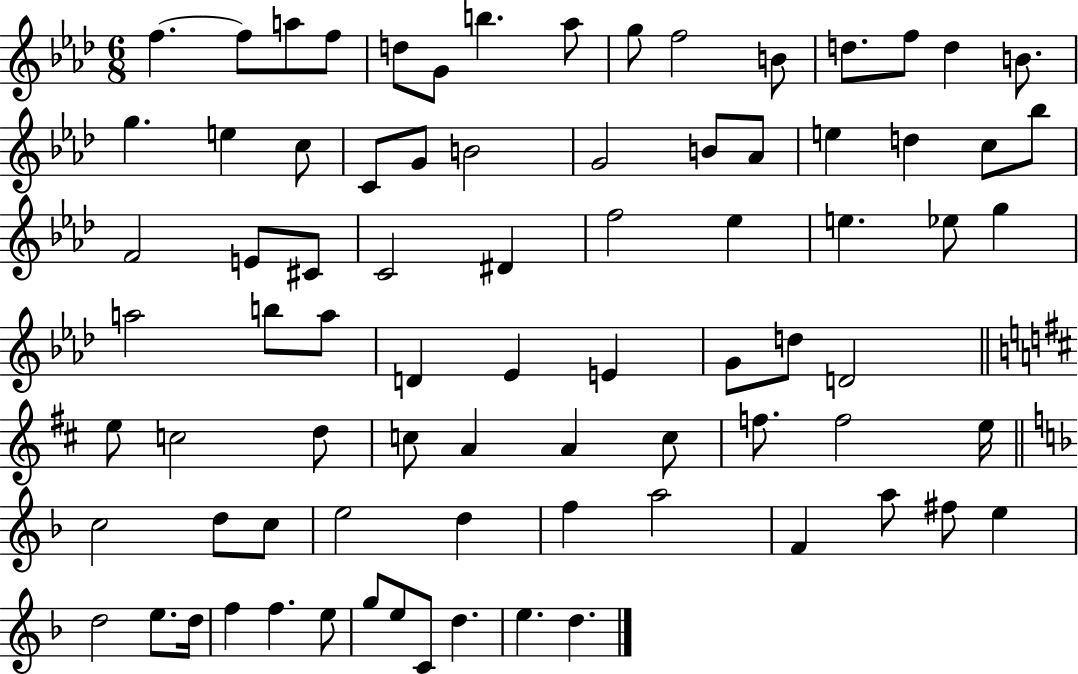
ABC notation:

X:1
T:
M:6/8
L:1/8
K:Ab
f3- f =a f | =d G =b3 a | g f4 =B | =d3/2 f =d2 =B3/2 |
g3 =e2 c | C G =B4 | G4 =B A | =e2 =d2 c b |
F4 =E ^C | C4 ^D2 | f4 e2 | =e3 _e g2 |
=a4 =b =a | =D2 E2 =E2 | G =d =D4 ||
K:D
e =c4 d | =c A2 A2 =c | =f3/2 =f4 e/2 ||
K:F
c4 d c | e4 d2 | f2 a4 | F2 a ^f e2 |
d4 e3/2 d/2 | f2 f3 e | g e C d3 | e3 d3 |]